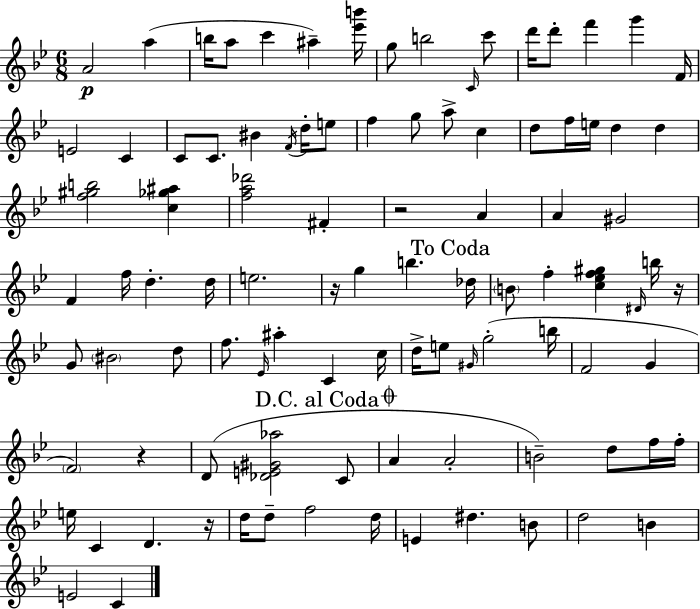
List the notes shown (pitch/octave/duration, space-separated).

A4/h A5/q B5/s A5/e C6/q A#5/q [Eb6,B6]/s G5/e B5/h {C4/s} C6/e D6/s D6/e F6/q G6/q F4/s E4/h C4/q C4/e C4/e. B#4/q {F4/s} D5/s E5/e F5/q G5/e A5/e C5/q D5/e F5/s E5/s D5/q D5/q [F5,G#5,B5]/h [C5,Gb5,A#5]/q [F5,A5,Db6]/h F#4/q R/h A4/q A4/q G#4/h F4/q F5/s D5/q. D5/s E5/h. R/s G5/q B5/q. Db5/s B4/e F5/q [C5,Eb5,F5,G#5]/q {D#4/s} B5/s R/s G4/e B#4/h D5/e F5/e. {Eb4/s} A#5/q C4/q C5/s D5/s E5/e {G#4/s} G5/h B5/s F4/h G4/q F4/h R/q D4/e [Db4,E4,G#4,Ab5]/h C4/e A4/q A4/h B4/h D5/e F5/s F5/s E5/s C4/q D4/q. R/s D5/s D5/e F5/h D5/s E4/q D#5/q. B4/e D5/h B4/q E4/h C4/q